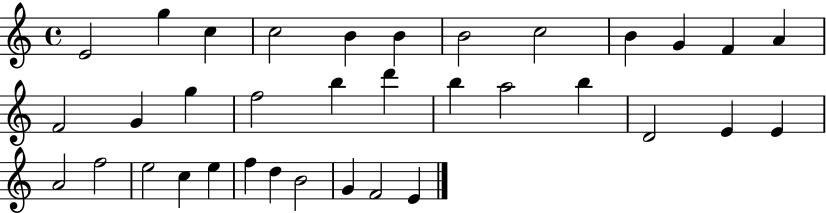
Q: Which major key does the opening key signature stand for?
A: C major